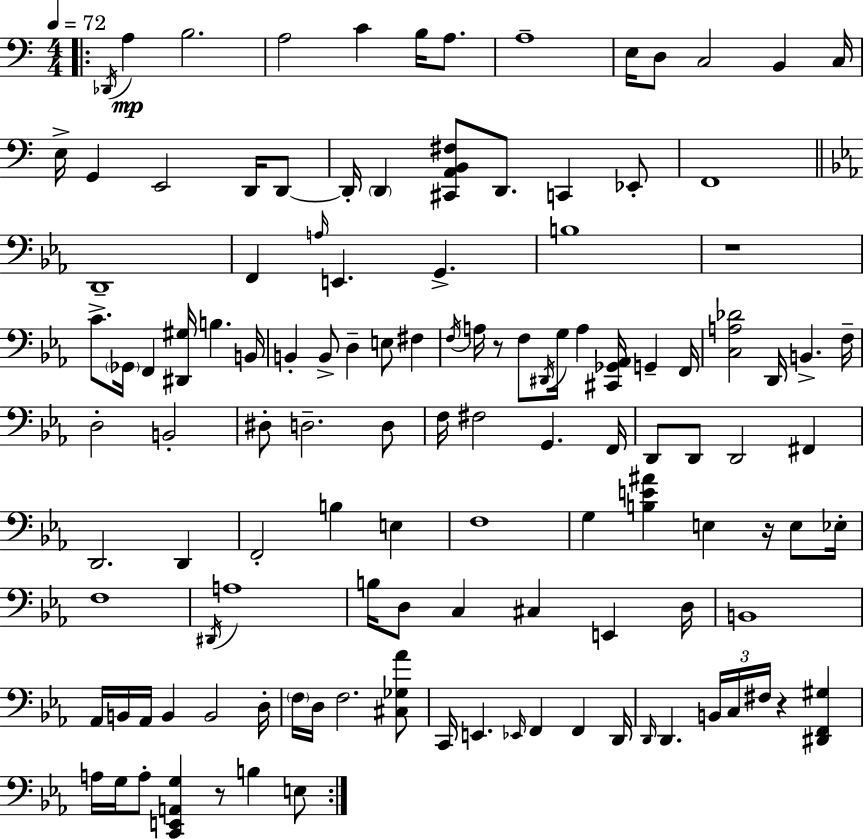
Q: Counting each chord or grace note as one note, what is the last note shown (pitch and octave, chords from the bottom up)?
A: E3